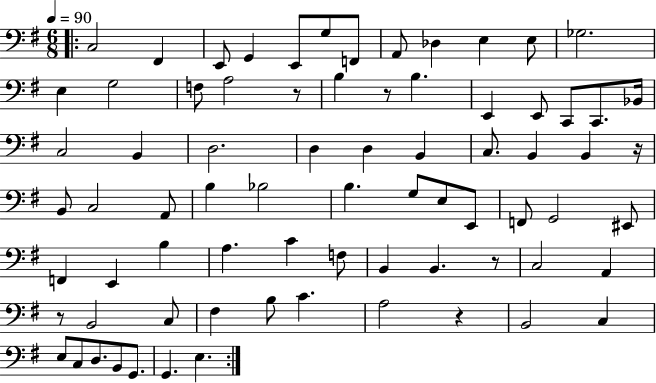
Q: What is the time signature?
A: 6/8